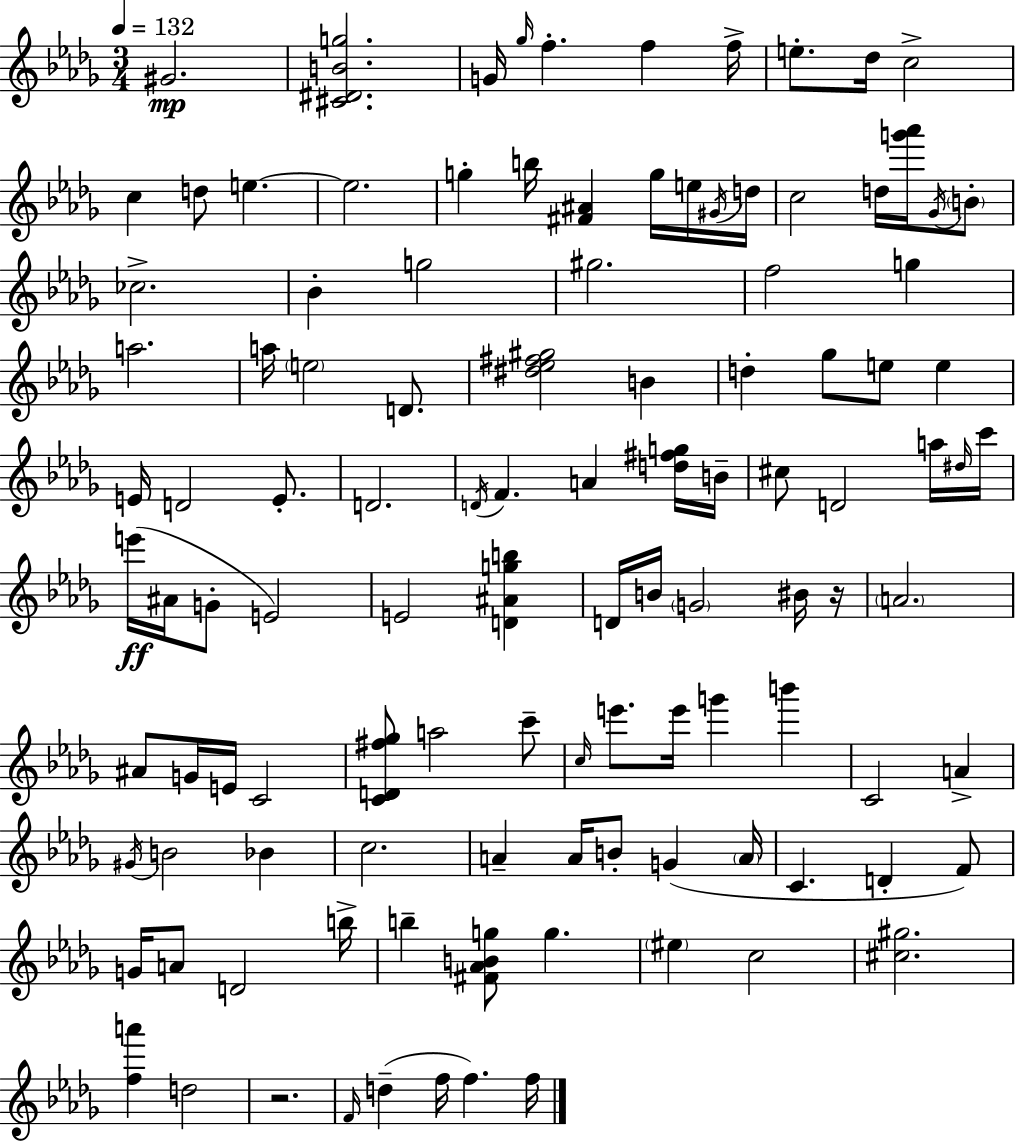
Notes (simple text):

G#4/h. [C#4,D#4,B4,G5]/h. G4/s {Gb5/s} F5/q. F5/q F5/s E5/e. Db5/s C5/h C5/q D5/e E5/q. E5/h. G5/q B5/s [F#4,A#4]/q G5/s E5/s {G#4/s} D5/s C5/h D5/s [G6,Ab6]/s {Gb4/s} B4/e Cb5/h. Bb4/q G5/h G#5/h. F5/h G5/q A5/h. A5/s E5/h D4/e. [D#5,Eb5,F#5,G#5]/h B4/q D5/q Gb5/e E5/e E5/q E4/s D4/h E4/e. D4/h. {D4/s} F4/q. A4/q [D5,F#5,G5]/s B4/s C#5/e D4/h A5/s {D#5/s} C6/s E6/s A#4/s G4/e E4/h E4/h [D4,A#4,G5,B5]/q D4/s B4/s G4/h B#4/s R/s A4/h. A#4/e G4/s E4/s C4/h [C4,D4,F#5,Gb5]/e A5/h C6/e {C5/s} E6/e. E6/s G6/q B6/q C4/h A4/q {G#4/s} B4/h Bb4/q C5/h. A4/q A4/s B4/e G4/q A4/s C4/q. D4/q F4/e G4/s A4/e D4/h B5/s B5/q [F#4,Ab4,B4,G5]/e G5/q. E#5/q C5/h [C#5,G#5]/h. [F5,A6]/q D5/h R/h. {F4/s} D5/q F5/s F5/q. F5/s